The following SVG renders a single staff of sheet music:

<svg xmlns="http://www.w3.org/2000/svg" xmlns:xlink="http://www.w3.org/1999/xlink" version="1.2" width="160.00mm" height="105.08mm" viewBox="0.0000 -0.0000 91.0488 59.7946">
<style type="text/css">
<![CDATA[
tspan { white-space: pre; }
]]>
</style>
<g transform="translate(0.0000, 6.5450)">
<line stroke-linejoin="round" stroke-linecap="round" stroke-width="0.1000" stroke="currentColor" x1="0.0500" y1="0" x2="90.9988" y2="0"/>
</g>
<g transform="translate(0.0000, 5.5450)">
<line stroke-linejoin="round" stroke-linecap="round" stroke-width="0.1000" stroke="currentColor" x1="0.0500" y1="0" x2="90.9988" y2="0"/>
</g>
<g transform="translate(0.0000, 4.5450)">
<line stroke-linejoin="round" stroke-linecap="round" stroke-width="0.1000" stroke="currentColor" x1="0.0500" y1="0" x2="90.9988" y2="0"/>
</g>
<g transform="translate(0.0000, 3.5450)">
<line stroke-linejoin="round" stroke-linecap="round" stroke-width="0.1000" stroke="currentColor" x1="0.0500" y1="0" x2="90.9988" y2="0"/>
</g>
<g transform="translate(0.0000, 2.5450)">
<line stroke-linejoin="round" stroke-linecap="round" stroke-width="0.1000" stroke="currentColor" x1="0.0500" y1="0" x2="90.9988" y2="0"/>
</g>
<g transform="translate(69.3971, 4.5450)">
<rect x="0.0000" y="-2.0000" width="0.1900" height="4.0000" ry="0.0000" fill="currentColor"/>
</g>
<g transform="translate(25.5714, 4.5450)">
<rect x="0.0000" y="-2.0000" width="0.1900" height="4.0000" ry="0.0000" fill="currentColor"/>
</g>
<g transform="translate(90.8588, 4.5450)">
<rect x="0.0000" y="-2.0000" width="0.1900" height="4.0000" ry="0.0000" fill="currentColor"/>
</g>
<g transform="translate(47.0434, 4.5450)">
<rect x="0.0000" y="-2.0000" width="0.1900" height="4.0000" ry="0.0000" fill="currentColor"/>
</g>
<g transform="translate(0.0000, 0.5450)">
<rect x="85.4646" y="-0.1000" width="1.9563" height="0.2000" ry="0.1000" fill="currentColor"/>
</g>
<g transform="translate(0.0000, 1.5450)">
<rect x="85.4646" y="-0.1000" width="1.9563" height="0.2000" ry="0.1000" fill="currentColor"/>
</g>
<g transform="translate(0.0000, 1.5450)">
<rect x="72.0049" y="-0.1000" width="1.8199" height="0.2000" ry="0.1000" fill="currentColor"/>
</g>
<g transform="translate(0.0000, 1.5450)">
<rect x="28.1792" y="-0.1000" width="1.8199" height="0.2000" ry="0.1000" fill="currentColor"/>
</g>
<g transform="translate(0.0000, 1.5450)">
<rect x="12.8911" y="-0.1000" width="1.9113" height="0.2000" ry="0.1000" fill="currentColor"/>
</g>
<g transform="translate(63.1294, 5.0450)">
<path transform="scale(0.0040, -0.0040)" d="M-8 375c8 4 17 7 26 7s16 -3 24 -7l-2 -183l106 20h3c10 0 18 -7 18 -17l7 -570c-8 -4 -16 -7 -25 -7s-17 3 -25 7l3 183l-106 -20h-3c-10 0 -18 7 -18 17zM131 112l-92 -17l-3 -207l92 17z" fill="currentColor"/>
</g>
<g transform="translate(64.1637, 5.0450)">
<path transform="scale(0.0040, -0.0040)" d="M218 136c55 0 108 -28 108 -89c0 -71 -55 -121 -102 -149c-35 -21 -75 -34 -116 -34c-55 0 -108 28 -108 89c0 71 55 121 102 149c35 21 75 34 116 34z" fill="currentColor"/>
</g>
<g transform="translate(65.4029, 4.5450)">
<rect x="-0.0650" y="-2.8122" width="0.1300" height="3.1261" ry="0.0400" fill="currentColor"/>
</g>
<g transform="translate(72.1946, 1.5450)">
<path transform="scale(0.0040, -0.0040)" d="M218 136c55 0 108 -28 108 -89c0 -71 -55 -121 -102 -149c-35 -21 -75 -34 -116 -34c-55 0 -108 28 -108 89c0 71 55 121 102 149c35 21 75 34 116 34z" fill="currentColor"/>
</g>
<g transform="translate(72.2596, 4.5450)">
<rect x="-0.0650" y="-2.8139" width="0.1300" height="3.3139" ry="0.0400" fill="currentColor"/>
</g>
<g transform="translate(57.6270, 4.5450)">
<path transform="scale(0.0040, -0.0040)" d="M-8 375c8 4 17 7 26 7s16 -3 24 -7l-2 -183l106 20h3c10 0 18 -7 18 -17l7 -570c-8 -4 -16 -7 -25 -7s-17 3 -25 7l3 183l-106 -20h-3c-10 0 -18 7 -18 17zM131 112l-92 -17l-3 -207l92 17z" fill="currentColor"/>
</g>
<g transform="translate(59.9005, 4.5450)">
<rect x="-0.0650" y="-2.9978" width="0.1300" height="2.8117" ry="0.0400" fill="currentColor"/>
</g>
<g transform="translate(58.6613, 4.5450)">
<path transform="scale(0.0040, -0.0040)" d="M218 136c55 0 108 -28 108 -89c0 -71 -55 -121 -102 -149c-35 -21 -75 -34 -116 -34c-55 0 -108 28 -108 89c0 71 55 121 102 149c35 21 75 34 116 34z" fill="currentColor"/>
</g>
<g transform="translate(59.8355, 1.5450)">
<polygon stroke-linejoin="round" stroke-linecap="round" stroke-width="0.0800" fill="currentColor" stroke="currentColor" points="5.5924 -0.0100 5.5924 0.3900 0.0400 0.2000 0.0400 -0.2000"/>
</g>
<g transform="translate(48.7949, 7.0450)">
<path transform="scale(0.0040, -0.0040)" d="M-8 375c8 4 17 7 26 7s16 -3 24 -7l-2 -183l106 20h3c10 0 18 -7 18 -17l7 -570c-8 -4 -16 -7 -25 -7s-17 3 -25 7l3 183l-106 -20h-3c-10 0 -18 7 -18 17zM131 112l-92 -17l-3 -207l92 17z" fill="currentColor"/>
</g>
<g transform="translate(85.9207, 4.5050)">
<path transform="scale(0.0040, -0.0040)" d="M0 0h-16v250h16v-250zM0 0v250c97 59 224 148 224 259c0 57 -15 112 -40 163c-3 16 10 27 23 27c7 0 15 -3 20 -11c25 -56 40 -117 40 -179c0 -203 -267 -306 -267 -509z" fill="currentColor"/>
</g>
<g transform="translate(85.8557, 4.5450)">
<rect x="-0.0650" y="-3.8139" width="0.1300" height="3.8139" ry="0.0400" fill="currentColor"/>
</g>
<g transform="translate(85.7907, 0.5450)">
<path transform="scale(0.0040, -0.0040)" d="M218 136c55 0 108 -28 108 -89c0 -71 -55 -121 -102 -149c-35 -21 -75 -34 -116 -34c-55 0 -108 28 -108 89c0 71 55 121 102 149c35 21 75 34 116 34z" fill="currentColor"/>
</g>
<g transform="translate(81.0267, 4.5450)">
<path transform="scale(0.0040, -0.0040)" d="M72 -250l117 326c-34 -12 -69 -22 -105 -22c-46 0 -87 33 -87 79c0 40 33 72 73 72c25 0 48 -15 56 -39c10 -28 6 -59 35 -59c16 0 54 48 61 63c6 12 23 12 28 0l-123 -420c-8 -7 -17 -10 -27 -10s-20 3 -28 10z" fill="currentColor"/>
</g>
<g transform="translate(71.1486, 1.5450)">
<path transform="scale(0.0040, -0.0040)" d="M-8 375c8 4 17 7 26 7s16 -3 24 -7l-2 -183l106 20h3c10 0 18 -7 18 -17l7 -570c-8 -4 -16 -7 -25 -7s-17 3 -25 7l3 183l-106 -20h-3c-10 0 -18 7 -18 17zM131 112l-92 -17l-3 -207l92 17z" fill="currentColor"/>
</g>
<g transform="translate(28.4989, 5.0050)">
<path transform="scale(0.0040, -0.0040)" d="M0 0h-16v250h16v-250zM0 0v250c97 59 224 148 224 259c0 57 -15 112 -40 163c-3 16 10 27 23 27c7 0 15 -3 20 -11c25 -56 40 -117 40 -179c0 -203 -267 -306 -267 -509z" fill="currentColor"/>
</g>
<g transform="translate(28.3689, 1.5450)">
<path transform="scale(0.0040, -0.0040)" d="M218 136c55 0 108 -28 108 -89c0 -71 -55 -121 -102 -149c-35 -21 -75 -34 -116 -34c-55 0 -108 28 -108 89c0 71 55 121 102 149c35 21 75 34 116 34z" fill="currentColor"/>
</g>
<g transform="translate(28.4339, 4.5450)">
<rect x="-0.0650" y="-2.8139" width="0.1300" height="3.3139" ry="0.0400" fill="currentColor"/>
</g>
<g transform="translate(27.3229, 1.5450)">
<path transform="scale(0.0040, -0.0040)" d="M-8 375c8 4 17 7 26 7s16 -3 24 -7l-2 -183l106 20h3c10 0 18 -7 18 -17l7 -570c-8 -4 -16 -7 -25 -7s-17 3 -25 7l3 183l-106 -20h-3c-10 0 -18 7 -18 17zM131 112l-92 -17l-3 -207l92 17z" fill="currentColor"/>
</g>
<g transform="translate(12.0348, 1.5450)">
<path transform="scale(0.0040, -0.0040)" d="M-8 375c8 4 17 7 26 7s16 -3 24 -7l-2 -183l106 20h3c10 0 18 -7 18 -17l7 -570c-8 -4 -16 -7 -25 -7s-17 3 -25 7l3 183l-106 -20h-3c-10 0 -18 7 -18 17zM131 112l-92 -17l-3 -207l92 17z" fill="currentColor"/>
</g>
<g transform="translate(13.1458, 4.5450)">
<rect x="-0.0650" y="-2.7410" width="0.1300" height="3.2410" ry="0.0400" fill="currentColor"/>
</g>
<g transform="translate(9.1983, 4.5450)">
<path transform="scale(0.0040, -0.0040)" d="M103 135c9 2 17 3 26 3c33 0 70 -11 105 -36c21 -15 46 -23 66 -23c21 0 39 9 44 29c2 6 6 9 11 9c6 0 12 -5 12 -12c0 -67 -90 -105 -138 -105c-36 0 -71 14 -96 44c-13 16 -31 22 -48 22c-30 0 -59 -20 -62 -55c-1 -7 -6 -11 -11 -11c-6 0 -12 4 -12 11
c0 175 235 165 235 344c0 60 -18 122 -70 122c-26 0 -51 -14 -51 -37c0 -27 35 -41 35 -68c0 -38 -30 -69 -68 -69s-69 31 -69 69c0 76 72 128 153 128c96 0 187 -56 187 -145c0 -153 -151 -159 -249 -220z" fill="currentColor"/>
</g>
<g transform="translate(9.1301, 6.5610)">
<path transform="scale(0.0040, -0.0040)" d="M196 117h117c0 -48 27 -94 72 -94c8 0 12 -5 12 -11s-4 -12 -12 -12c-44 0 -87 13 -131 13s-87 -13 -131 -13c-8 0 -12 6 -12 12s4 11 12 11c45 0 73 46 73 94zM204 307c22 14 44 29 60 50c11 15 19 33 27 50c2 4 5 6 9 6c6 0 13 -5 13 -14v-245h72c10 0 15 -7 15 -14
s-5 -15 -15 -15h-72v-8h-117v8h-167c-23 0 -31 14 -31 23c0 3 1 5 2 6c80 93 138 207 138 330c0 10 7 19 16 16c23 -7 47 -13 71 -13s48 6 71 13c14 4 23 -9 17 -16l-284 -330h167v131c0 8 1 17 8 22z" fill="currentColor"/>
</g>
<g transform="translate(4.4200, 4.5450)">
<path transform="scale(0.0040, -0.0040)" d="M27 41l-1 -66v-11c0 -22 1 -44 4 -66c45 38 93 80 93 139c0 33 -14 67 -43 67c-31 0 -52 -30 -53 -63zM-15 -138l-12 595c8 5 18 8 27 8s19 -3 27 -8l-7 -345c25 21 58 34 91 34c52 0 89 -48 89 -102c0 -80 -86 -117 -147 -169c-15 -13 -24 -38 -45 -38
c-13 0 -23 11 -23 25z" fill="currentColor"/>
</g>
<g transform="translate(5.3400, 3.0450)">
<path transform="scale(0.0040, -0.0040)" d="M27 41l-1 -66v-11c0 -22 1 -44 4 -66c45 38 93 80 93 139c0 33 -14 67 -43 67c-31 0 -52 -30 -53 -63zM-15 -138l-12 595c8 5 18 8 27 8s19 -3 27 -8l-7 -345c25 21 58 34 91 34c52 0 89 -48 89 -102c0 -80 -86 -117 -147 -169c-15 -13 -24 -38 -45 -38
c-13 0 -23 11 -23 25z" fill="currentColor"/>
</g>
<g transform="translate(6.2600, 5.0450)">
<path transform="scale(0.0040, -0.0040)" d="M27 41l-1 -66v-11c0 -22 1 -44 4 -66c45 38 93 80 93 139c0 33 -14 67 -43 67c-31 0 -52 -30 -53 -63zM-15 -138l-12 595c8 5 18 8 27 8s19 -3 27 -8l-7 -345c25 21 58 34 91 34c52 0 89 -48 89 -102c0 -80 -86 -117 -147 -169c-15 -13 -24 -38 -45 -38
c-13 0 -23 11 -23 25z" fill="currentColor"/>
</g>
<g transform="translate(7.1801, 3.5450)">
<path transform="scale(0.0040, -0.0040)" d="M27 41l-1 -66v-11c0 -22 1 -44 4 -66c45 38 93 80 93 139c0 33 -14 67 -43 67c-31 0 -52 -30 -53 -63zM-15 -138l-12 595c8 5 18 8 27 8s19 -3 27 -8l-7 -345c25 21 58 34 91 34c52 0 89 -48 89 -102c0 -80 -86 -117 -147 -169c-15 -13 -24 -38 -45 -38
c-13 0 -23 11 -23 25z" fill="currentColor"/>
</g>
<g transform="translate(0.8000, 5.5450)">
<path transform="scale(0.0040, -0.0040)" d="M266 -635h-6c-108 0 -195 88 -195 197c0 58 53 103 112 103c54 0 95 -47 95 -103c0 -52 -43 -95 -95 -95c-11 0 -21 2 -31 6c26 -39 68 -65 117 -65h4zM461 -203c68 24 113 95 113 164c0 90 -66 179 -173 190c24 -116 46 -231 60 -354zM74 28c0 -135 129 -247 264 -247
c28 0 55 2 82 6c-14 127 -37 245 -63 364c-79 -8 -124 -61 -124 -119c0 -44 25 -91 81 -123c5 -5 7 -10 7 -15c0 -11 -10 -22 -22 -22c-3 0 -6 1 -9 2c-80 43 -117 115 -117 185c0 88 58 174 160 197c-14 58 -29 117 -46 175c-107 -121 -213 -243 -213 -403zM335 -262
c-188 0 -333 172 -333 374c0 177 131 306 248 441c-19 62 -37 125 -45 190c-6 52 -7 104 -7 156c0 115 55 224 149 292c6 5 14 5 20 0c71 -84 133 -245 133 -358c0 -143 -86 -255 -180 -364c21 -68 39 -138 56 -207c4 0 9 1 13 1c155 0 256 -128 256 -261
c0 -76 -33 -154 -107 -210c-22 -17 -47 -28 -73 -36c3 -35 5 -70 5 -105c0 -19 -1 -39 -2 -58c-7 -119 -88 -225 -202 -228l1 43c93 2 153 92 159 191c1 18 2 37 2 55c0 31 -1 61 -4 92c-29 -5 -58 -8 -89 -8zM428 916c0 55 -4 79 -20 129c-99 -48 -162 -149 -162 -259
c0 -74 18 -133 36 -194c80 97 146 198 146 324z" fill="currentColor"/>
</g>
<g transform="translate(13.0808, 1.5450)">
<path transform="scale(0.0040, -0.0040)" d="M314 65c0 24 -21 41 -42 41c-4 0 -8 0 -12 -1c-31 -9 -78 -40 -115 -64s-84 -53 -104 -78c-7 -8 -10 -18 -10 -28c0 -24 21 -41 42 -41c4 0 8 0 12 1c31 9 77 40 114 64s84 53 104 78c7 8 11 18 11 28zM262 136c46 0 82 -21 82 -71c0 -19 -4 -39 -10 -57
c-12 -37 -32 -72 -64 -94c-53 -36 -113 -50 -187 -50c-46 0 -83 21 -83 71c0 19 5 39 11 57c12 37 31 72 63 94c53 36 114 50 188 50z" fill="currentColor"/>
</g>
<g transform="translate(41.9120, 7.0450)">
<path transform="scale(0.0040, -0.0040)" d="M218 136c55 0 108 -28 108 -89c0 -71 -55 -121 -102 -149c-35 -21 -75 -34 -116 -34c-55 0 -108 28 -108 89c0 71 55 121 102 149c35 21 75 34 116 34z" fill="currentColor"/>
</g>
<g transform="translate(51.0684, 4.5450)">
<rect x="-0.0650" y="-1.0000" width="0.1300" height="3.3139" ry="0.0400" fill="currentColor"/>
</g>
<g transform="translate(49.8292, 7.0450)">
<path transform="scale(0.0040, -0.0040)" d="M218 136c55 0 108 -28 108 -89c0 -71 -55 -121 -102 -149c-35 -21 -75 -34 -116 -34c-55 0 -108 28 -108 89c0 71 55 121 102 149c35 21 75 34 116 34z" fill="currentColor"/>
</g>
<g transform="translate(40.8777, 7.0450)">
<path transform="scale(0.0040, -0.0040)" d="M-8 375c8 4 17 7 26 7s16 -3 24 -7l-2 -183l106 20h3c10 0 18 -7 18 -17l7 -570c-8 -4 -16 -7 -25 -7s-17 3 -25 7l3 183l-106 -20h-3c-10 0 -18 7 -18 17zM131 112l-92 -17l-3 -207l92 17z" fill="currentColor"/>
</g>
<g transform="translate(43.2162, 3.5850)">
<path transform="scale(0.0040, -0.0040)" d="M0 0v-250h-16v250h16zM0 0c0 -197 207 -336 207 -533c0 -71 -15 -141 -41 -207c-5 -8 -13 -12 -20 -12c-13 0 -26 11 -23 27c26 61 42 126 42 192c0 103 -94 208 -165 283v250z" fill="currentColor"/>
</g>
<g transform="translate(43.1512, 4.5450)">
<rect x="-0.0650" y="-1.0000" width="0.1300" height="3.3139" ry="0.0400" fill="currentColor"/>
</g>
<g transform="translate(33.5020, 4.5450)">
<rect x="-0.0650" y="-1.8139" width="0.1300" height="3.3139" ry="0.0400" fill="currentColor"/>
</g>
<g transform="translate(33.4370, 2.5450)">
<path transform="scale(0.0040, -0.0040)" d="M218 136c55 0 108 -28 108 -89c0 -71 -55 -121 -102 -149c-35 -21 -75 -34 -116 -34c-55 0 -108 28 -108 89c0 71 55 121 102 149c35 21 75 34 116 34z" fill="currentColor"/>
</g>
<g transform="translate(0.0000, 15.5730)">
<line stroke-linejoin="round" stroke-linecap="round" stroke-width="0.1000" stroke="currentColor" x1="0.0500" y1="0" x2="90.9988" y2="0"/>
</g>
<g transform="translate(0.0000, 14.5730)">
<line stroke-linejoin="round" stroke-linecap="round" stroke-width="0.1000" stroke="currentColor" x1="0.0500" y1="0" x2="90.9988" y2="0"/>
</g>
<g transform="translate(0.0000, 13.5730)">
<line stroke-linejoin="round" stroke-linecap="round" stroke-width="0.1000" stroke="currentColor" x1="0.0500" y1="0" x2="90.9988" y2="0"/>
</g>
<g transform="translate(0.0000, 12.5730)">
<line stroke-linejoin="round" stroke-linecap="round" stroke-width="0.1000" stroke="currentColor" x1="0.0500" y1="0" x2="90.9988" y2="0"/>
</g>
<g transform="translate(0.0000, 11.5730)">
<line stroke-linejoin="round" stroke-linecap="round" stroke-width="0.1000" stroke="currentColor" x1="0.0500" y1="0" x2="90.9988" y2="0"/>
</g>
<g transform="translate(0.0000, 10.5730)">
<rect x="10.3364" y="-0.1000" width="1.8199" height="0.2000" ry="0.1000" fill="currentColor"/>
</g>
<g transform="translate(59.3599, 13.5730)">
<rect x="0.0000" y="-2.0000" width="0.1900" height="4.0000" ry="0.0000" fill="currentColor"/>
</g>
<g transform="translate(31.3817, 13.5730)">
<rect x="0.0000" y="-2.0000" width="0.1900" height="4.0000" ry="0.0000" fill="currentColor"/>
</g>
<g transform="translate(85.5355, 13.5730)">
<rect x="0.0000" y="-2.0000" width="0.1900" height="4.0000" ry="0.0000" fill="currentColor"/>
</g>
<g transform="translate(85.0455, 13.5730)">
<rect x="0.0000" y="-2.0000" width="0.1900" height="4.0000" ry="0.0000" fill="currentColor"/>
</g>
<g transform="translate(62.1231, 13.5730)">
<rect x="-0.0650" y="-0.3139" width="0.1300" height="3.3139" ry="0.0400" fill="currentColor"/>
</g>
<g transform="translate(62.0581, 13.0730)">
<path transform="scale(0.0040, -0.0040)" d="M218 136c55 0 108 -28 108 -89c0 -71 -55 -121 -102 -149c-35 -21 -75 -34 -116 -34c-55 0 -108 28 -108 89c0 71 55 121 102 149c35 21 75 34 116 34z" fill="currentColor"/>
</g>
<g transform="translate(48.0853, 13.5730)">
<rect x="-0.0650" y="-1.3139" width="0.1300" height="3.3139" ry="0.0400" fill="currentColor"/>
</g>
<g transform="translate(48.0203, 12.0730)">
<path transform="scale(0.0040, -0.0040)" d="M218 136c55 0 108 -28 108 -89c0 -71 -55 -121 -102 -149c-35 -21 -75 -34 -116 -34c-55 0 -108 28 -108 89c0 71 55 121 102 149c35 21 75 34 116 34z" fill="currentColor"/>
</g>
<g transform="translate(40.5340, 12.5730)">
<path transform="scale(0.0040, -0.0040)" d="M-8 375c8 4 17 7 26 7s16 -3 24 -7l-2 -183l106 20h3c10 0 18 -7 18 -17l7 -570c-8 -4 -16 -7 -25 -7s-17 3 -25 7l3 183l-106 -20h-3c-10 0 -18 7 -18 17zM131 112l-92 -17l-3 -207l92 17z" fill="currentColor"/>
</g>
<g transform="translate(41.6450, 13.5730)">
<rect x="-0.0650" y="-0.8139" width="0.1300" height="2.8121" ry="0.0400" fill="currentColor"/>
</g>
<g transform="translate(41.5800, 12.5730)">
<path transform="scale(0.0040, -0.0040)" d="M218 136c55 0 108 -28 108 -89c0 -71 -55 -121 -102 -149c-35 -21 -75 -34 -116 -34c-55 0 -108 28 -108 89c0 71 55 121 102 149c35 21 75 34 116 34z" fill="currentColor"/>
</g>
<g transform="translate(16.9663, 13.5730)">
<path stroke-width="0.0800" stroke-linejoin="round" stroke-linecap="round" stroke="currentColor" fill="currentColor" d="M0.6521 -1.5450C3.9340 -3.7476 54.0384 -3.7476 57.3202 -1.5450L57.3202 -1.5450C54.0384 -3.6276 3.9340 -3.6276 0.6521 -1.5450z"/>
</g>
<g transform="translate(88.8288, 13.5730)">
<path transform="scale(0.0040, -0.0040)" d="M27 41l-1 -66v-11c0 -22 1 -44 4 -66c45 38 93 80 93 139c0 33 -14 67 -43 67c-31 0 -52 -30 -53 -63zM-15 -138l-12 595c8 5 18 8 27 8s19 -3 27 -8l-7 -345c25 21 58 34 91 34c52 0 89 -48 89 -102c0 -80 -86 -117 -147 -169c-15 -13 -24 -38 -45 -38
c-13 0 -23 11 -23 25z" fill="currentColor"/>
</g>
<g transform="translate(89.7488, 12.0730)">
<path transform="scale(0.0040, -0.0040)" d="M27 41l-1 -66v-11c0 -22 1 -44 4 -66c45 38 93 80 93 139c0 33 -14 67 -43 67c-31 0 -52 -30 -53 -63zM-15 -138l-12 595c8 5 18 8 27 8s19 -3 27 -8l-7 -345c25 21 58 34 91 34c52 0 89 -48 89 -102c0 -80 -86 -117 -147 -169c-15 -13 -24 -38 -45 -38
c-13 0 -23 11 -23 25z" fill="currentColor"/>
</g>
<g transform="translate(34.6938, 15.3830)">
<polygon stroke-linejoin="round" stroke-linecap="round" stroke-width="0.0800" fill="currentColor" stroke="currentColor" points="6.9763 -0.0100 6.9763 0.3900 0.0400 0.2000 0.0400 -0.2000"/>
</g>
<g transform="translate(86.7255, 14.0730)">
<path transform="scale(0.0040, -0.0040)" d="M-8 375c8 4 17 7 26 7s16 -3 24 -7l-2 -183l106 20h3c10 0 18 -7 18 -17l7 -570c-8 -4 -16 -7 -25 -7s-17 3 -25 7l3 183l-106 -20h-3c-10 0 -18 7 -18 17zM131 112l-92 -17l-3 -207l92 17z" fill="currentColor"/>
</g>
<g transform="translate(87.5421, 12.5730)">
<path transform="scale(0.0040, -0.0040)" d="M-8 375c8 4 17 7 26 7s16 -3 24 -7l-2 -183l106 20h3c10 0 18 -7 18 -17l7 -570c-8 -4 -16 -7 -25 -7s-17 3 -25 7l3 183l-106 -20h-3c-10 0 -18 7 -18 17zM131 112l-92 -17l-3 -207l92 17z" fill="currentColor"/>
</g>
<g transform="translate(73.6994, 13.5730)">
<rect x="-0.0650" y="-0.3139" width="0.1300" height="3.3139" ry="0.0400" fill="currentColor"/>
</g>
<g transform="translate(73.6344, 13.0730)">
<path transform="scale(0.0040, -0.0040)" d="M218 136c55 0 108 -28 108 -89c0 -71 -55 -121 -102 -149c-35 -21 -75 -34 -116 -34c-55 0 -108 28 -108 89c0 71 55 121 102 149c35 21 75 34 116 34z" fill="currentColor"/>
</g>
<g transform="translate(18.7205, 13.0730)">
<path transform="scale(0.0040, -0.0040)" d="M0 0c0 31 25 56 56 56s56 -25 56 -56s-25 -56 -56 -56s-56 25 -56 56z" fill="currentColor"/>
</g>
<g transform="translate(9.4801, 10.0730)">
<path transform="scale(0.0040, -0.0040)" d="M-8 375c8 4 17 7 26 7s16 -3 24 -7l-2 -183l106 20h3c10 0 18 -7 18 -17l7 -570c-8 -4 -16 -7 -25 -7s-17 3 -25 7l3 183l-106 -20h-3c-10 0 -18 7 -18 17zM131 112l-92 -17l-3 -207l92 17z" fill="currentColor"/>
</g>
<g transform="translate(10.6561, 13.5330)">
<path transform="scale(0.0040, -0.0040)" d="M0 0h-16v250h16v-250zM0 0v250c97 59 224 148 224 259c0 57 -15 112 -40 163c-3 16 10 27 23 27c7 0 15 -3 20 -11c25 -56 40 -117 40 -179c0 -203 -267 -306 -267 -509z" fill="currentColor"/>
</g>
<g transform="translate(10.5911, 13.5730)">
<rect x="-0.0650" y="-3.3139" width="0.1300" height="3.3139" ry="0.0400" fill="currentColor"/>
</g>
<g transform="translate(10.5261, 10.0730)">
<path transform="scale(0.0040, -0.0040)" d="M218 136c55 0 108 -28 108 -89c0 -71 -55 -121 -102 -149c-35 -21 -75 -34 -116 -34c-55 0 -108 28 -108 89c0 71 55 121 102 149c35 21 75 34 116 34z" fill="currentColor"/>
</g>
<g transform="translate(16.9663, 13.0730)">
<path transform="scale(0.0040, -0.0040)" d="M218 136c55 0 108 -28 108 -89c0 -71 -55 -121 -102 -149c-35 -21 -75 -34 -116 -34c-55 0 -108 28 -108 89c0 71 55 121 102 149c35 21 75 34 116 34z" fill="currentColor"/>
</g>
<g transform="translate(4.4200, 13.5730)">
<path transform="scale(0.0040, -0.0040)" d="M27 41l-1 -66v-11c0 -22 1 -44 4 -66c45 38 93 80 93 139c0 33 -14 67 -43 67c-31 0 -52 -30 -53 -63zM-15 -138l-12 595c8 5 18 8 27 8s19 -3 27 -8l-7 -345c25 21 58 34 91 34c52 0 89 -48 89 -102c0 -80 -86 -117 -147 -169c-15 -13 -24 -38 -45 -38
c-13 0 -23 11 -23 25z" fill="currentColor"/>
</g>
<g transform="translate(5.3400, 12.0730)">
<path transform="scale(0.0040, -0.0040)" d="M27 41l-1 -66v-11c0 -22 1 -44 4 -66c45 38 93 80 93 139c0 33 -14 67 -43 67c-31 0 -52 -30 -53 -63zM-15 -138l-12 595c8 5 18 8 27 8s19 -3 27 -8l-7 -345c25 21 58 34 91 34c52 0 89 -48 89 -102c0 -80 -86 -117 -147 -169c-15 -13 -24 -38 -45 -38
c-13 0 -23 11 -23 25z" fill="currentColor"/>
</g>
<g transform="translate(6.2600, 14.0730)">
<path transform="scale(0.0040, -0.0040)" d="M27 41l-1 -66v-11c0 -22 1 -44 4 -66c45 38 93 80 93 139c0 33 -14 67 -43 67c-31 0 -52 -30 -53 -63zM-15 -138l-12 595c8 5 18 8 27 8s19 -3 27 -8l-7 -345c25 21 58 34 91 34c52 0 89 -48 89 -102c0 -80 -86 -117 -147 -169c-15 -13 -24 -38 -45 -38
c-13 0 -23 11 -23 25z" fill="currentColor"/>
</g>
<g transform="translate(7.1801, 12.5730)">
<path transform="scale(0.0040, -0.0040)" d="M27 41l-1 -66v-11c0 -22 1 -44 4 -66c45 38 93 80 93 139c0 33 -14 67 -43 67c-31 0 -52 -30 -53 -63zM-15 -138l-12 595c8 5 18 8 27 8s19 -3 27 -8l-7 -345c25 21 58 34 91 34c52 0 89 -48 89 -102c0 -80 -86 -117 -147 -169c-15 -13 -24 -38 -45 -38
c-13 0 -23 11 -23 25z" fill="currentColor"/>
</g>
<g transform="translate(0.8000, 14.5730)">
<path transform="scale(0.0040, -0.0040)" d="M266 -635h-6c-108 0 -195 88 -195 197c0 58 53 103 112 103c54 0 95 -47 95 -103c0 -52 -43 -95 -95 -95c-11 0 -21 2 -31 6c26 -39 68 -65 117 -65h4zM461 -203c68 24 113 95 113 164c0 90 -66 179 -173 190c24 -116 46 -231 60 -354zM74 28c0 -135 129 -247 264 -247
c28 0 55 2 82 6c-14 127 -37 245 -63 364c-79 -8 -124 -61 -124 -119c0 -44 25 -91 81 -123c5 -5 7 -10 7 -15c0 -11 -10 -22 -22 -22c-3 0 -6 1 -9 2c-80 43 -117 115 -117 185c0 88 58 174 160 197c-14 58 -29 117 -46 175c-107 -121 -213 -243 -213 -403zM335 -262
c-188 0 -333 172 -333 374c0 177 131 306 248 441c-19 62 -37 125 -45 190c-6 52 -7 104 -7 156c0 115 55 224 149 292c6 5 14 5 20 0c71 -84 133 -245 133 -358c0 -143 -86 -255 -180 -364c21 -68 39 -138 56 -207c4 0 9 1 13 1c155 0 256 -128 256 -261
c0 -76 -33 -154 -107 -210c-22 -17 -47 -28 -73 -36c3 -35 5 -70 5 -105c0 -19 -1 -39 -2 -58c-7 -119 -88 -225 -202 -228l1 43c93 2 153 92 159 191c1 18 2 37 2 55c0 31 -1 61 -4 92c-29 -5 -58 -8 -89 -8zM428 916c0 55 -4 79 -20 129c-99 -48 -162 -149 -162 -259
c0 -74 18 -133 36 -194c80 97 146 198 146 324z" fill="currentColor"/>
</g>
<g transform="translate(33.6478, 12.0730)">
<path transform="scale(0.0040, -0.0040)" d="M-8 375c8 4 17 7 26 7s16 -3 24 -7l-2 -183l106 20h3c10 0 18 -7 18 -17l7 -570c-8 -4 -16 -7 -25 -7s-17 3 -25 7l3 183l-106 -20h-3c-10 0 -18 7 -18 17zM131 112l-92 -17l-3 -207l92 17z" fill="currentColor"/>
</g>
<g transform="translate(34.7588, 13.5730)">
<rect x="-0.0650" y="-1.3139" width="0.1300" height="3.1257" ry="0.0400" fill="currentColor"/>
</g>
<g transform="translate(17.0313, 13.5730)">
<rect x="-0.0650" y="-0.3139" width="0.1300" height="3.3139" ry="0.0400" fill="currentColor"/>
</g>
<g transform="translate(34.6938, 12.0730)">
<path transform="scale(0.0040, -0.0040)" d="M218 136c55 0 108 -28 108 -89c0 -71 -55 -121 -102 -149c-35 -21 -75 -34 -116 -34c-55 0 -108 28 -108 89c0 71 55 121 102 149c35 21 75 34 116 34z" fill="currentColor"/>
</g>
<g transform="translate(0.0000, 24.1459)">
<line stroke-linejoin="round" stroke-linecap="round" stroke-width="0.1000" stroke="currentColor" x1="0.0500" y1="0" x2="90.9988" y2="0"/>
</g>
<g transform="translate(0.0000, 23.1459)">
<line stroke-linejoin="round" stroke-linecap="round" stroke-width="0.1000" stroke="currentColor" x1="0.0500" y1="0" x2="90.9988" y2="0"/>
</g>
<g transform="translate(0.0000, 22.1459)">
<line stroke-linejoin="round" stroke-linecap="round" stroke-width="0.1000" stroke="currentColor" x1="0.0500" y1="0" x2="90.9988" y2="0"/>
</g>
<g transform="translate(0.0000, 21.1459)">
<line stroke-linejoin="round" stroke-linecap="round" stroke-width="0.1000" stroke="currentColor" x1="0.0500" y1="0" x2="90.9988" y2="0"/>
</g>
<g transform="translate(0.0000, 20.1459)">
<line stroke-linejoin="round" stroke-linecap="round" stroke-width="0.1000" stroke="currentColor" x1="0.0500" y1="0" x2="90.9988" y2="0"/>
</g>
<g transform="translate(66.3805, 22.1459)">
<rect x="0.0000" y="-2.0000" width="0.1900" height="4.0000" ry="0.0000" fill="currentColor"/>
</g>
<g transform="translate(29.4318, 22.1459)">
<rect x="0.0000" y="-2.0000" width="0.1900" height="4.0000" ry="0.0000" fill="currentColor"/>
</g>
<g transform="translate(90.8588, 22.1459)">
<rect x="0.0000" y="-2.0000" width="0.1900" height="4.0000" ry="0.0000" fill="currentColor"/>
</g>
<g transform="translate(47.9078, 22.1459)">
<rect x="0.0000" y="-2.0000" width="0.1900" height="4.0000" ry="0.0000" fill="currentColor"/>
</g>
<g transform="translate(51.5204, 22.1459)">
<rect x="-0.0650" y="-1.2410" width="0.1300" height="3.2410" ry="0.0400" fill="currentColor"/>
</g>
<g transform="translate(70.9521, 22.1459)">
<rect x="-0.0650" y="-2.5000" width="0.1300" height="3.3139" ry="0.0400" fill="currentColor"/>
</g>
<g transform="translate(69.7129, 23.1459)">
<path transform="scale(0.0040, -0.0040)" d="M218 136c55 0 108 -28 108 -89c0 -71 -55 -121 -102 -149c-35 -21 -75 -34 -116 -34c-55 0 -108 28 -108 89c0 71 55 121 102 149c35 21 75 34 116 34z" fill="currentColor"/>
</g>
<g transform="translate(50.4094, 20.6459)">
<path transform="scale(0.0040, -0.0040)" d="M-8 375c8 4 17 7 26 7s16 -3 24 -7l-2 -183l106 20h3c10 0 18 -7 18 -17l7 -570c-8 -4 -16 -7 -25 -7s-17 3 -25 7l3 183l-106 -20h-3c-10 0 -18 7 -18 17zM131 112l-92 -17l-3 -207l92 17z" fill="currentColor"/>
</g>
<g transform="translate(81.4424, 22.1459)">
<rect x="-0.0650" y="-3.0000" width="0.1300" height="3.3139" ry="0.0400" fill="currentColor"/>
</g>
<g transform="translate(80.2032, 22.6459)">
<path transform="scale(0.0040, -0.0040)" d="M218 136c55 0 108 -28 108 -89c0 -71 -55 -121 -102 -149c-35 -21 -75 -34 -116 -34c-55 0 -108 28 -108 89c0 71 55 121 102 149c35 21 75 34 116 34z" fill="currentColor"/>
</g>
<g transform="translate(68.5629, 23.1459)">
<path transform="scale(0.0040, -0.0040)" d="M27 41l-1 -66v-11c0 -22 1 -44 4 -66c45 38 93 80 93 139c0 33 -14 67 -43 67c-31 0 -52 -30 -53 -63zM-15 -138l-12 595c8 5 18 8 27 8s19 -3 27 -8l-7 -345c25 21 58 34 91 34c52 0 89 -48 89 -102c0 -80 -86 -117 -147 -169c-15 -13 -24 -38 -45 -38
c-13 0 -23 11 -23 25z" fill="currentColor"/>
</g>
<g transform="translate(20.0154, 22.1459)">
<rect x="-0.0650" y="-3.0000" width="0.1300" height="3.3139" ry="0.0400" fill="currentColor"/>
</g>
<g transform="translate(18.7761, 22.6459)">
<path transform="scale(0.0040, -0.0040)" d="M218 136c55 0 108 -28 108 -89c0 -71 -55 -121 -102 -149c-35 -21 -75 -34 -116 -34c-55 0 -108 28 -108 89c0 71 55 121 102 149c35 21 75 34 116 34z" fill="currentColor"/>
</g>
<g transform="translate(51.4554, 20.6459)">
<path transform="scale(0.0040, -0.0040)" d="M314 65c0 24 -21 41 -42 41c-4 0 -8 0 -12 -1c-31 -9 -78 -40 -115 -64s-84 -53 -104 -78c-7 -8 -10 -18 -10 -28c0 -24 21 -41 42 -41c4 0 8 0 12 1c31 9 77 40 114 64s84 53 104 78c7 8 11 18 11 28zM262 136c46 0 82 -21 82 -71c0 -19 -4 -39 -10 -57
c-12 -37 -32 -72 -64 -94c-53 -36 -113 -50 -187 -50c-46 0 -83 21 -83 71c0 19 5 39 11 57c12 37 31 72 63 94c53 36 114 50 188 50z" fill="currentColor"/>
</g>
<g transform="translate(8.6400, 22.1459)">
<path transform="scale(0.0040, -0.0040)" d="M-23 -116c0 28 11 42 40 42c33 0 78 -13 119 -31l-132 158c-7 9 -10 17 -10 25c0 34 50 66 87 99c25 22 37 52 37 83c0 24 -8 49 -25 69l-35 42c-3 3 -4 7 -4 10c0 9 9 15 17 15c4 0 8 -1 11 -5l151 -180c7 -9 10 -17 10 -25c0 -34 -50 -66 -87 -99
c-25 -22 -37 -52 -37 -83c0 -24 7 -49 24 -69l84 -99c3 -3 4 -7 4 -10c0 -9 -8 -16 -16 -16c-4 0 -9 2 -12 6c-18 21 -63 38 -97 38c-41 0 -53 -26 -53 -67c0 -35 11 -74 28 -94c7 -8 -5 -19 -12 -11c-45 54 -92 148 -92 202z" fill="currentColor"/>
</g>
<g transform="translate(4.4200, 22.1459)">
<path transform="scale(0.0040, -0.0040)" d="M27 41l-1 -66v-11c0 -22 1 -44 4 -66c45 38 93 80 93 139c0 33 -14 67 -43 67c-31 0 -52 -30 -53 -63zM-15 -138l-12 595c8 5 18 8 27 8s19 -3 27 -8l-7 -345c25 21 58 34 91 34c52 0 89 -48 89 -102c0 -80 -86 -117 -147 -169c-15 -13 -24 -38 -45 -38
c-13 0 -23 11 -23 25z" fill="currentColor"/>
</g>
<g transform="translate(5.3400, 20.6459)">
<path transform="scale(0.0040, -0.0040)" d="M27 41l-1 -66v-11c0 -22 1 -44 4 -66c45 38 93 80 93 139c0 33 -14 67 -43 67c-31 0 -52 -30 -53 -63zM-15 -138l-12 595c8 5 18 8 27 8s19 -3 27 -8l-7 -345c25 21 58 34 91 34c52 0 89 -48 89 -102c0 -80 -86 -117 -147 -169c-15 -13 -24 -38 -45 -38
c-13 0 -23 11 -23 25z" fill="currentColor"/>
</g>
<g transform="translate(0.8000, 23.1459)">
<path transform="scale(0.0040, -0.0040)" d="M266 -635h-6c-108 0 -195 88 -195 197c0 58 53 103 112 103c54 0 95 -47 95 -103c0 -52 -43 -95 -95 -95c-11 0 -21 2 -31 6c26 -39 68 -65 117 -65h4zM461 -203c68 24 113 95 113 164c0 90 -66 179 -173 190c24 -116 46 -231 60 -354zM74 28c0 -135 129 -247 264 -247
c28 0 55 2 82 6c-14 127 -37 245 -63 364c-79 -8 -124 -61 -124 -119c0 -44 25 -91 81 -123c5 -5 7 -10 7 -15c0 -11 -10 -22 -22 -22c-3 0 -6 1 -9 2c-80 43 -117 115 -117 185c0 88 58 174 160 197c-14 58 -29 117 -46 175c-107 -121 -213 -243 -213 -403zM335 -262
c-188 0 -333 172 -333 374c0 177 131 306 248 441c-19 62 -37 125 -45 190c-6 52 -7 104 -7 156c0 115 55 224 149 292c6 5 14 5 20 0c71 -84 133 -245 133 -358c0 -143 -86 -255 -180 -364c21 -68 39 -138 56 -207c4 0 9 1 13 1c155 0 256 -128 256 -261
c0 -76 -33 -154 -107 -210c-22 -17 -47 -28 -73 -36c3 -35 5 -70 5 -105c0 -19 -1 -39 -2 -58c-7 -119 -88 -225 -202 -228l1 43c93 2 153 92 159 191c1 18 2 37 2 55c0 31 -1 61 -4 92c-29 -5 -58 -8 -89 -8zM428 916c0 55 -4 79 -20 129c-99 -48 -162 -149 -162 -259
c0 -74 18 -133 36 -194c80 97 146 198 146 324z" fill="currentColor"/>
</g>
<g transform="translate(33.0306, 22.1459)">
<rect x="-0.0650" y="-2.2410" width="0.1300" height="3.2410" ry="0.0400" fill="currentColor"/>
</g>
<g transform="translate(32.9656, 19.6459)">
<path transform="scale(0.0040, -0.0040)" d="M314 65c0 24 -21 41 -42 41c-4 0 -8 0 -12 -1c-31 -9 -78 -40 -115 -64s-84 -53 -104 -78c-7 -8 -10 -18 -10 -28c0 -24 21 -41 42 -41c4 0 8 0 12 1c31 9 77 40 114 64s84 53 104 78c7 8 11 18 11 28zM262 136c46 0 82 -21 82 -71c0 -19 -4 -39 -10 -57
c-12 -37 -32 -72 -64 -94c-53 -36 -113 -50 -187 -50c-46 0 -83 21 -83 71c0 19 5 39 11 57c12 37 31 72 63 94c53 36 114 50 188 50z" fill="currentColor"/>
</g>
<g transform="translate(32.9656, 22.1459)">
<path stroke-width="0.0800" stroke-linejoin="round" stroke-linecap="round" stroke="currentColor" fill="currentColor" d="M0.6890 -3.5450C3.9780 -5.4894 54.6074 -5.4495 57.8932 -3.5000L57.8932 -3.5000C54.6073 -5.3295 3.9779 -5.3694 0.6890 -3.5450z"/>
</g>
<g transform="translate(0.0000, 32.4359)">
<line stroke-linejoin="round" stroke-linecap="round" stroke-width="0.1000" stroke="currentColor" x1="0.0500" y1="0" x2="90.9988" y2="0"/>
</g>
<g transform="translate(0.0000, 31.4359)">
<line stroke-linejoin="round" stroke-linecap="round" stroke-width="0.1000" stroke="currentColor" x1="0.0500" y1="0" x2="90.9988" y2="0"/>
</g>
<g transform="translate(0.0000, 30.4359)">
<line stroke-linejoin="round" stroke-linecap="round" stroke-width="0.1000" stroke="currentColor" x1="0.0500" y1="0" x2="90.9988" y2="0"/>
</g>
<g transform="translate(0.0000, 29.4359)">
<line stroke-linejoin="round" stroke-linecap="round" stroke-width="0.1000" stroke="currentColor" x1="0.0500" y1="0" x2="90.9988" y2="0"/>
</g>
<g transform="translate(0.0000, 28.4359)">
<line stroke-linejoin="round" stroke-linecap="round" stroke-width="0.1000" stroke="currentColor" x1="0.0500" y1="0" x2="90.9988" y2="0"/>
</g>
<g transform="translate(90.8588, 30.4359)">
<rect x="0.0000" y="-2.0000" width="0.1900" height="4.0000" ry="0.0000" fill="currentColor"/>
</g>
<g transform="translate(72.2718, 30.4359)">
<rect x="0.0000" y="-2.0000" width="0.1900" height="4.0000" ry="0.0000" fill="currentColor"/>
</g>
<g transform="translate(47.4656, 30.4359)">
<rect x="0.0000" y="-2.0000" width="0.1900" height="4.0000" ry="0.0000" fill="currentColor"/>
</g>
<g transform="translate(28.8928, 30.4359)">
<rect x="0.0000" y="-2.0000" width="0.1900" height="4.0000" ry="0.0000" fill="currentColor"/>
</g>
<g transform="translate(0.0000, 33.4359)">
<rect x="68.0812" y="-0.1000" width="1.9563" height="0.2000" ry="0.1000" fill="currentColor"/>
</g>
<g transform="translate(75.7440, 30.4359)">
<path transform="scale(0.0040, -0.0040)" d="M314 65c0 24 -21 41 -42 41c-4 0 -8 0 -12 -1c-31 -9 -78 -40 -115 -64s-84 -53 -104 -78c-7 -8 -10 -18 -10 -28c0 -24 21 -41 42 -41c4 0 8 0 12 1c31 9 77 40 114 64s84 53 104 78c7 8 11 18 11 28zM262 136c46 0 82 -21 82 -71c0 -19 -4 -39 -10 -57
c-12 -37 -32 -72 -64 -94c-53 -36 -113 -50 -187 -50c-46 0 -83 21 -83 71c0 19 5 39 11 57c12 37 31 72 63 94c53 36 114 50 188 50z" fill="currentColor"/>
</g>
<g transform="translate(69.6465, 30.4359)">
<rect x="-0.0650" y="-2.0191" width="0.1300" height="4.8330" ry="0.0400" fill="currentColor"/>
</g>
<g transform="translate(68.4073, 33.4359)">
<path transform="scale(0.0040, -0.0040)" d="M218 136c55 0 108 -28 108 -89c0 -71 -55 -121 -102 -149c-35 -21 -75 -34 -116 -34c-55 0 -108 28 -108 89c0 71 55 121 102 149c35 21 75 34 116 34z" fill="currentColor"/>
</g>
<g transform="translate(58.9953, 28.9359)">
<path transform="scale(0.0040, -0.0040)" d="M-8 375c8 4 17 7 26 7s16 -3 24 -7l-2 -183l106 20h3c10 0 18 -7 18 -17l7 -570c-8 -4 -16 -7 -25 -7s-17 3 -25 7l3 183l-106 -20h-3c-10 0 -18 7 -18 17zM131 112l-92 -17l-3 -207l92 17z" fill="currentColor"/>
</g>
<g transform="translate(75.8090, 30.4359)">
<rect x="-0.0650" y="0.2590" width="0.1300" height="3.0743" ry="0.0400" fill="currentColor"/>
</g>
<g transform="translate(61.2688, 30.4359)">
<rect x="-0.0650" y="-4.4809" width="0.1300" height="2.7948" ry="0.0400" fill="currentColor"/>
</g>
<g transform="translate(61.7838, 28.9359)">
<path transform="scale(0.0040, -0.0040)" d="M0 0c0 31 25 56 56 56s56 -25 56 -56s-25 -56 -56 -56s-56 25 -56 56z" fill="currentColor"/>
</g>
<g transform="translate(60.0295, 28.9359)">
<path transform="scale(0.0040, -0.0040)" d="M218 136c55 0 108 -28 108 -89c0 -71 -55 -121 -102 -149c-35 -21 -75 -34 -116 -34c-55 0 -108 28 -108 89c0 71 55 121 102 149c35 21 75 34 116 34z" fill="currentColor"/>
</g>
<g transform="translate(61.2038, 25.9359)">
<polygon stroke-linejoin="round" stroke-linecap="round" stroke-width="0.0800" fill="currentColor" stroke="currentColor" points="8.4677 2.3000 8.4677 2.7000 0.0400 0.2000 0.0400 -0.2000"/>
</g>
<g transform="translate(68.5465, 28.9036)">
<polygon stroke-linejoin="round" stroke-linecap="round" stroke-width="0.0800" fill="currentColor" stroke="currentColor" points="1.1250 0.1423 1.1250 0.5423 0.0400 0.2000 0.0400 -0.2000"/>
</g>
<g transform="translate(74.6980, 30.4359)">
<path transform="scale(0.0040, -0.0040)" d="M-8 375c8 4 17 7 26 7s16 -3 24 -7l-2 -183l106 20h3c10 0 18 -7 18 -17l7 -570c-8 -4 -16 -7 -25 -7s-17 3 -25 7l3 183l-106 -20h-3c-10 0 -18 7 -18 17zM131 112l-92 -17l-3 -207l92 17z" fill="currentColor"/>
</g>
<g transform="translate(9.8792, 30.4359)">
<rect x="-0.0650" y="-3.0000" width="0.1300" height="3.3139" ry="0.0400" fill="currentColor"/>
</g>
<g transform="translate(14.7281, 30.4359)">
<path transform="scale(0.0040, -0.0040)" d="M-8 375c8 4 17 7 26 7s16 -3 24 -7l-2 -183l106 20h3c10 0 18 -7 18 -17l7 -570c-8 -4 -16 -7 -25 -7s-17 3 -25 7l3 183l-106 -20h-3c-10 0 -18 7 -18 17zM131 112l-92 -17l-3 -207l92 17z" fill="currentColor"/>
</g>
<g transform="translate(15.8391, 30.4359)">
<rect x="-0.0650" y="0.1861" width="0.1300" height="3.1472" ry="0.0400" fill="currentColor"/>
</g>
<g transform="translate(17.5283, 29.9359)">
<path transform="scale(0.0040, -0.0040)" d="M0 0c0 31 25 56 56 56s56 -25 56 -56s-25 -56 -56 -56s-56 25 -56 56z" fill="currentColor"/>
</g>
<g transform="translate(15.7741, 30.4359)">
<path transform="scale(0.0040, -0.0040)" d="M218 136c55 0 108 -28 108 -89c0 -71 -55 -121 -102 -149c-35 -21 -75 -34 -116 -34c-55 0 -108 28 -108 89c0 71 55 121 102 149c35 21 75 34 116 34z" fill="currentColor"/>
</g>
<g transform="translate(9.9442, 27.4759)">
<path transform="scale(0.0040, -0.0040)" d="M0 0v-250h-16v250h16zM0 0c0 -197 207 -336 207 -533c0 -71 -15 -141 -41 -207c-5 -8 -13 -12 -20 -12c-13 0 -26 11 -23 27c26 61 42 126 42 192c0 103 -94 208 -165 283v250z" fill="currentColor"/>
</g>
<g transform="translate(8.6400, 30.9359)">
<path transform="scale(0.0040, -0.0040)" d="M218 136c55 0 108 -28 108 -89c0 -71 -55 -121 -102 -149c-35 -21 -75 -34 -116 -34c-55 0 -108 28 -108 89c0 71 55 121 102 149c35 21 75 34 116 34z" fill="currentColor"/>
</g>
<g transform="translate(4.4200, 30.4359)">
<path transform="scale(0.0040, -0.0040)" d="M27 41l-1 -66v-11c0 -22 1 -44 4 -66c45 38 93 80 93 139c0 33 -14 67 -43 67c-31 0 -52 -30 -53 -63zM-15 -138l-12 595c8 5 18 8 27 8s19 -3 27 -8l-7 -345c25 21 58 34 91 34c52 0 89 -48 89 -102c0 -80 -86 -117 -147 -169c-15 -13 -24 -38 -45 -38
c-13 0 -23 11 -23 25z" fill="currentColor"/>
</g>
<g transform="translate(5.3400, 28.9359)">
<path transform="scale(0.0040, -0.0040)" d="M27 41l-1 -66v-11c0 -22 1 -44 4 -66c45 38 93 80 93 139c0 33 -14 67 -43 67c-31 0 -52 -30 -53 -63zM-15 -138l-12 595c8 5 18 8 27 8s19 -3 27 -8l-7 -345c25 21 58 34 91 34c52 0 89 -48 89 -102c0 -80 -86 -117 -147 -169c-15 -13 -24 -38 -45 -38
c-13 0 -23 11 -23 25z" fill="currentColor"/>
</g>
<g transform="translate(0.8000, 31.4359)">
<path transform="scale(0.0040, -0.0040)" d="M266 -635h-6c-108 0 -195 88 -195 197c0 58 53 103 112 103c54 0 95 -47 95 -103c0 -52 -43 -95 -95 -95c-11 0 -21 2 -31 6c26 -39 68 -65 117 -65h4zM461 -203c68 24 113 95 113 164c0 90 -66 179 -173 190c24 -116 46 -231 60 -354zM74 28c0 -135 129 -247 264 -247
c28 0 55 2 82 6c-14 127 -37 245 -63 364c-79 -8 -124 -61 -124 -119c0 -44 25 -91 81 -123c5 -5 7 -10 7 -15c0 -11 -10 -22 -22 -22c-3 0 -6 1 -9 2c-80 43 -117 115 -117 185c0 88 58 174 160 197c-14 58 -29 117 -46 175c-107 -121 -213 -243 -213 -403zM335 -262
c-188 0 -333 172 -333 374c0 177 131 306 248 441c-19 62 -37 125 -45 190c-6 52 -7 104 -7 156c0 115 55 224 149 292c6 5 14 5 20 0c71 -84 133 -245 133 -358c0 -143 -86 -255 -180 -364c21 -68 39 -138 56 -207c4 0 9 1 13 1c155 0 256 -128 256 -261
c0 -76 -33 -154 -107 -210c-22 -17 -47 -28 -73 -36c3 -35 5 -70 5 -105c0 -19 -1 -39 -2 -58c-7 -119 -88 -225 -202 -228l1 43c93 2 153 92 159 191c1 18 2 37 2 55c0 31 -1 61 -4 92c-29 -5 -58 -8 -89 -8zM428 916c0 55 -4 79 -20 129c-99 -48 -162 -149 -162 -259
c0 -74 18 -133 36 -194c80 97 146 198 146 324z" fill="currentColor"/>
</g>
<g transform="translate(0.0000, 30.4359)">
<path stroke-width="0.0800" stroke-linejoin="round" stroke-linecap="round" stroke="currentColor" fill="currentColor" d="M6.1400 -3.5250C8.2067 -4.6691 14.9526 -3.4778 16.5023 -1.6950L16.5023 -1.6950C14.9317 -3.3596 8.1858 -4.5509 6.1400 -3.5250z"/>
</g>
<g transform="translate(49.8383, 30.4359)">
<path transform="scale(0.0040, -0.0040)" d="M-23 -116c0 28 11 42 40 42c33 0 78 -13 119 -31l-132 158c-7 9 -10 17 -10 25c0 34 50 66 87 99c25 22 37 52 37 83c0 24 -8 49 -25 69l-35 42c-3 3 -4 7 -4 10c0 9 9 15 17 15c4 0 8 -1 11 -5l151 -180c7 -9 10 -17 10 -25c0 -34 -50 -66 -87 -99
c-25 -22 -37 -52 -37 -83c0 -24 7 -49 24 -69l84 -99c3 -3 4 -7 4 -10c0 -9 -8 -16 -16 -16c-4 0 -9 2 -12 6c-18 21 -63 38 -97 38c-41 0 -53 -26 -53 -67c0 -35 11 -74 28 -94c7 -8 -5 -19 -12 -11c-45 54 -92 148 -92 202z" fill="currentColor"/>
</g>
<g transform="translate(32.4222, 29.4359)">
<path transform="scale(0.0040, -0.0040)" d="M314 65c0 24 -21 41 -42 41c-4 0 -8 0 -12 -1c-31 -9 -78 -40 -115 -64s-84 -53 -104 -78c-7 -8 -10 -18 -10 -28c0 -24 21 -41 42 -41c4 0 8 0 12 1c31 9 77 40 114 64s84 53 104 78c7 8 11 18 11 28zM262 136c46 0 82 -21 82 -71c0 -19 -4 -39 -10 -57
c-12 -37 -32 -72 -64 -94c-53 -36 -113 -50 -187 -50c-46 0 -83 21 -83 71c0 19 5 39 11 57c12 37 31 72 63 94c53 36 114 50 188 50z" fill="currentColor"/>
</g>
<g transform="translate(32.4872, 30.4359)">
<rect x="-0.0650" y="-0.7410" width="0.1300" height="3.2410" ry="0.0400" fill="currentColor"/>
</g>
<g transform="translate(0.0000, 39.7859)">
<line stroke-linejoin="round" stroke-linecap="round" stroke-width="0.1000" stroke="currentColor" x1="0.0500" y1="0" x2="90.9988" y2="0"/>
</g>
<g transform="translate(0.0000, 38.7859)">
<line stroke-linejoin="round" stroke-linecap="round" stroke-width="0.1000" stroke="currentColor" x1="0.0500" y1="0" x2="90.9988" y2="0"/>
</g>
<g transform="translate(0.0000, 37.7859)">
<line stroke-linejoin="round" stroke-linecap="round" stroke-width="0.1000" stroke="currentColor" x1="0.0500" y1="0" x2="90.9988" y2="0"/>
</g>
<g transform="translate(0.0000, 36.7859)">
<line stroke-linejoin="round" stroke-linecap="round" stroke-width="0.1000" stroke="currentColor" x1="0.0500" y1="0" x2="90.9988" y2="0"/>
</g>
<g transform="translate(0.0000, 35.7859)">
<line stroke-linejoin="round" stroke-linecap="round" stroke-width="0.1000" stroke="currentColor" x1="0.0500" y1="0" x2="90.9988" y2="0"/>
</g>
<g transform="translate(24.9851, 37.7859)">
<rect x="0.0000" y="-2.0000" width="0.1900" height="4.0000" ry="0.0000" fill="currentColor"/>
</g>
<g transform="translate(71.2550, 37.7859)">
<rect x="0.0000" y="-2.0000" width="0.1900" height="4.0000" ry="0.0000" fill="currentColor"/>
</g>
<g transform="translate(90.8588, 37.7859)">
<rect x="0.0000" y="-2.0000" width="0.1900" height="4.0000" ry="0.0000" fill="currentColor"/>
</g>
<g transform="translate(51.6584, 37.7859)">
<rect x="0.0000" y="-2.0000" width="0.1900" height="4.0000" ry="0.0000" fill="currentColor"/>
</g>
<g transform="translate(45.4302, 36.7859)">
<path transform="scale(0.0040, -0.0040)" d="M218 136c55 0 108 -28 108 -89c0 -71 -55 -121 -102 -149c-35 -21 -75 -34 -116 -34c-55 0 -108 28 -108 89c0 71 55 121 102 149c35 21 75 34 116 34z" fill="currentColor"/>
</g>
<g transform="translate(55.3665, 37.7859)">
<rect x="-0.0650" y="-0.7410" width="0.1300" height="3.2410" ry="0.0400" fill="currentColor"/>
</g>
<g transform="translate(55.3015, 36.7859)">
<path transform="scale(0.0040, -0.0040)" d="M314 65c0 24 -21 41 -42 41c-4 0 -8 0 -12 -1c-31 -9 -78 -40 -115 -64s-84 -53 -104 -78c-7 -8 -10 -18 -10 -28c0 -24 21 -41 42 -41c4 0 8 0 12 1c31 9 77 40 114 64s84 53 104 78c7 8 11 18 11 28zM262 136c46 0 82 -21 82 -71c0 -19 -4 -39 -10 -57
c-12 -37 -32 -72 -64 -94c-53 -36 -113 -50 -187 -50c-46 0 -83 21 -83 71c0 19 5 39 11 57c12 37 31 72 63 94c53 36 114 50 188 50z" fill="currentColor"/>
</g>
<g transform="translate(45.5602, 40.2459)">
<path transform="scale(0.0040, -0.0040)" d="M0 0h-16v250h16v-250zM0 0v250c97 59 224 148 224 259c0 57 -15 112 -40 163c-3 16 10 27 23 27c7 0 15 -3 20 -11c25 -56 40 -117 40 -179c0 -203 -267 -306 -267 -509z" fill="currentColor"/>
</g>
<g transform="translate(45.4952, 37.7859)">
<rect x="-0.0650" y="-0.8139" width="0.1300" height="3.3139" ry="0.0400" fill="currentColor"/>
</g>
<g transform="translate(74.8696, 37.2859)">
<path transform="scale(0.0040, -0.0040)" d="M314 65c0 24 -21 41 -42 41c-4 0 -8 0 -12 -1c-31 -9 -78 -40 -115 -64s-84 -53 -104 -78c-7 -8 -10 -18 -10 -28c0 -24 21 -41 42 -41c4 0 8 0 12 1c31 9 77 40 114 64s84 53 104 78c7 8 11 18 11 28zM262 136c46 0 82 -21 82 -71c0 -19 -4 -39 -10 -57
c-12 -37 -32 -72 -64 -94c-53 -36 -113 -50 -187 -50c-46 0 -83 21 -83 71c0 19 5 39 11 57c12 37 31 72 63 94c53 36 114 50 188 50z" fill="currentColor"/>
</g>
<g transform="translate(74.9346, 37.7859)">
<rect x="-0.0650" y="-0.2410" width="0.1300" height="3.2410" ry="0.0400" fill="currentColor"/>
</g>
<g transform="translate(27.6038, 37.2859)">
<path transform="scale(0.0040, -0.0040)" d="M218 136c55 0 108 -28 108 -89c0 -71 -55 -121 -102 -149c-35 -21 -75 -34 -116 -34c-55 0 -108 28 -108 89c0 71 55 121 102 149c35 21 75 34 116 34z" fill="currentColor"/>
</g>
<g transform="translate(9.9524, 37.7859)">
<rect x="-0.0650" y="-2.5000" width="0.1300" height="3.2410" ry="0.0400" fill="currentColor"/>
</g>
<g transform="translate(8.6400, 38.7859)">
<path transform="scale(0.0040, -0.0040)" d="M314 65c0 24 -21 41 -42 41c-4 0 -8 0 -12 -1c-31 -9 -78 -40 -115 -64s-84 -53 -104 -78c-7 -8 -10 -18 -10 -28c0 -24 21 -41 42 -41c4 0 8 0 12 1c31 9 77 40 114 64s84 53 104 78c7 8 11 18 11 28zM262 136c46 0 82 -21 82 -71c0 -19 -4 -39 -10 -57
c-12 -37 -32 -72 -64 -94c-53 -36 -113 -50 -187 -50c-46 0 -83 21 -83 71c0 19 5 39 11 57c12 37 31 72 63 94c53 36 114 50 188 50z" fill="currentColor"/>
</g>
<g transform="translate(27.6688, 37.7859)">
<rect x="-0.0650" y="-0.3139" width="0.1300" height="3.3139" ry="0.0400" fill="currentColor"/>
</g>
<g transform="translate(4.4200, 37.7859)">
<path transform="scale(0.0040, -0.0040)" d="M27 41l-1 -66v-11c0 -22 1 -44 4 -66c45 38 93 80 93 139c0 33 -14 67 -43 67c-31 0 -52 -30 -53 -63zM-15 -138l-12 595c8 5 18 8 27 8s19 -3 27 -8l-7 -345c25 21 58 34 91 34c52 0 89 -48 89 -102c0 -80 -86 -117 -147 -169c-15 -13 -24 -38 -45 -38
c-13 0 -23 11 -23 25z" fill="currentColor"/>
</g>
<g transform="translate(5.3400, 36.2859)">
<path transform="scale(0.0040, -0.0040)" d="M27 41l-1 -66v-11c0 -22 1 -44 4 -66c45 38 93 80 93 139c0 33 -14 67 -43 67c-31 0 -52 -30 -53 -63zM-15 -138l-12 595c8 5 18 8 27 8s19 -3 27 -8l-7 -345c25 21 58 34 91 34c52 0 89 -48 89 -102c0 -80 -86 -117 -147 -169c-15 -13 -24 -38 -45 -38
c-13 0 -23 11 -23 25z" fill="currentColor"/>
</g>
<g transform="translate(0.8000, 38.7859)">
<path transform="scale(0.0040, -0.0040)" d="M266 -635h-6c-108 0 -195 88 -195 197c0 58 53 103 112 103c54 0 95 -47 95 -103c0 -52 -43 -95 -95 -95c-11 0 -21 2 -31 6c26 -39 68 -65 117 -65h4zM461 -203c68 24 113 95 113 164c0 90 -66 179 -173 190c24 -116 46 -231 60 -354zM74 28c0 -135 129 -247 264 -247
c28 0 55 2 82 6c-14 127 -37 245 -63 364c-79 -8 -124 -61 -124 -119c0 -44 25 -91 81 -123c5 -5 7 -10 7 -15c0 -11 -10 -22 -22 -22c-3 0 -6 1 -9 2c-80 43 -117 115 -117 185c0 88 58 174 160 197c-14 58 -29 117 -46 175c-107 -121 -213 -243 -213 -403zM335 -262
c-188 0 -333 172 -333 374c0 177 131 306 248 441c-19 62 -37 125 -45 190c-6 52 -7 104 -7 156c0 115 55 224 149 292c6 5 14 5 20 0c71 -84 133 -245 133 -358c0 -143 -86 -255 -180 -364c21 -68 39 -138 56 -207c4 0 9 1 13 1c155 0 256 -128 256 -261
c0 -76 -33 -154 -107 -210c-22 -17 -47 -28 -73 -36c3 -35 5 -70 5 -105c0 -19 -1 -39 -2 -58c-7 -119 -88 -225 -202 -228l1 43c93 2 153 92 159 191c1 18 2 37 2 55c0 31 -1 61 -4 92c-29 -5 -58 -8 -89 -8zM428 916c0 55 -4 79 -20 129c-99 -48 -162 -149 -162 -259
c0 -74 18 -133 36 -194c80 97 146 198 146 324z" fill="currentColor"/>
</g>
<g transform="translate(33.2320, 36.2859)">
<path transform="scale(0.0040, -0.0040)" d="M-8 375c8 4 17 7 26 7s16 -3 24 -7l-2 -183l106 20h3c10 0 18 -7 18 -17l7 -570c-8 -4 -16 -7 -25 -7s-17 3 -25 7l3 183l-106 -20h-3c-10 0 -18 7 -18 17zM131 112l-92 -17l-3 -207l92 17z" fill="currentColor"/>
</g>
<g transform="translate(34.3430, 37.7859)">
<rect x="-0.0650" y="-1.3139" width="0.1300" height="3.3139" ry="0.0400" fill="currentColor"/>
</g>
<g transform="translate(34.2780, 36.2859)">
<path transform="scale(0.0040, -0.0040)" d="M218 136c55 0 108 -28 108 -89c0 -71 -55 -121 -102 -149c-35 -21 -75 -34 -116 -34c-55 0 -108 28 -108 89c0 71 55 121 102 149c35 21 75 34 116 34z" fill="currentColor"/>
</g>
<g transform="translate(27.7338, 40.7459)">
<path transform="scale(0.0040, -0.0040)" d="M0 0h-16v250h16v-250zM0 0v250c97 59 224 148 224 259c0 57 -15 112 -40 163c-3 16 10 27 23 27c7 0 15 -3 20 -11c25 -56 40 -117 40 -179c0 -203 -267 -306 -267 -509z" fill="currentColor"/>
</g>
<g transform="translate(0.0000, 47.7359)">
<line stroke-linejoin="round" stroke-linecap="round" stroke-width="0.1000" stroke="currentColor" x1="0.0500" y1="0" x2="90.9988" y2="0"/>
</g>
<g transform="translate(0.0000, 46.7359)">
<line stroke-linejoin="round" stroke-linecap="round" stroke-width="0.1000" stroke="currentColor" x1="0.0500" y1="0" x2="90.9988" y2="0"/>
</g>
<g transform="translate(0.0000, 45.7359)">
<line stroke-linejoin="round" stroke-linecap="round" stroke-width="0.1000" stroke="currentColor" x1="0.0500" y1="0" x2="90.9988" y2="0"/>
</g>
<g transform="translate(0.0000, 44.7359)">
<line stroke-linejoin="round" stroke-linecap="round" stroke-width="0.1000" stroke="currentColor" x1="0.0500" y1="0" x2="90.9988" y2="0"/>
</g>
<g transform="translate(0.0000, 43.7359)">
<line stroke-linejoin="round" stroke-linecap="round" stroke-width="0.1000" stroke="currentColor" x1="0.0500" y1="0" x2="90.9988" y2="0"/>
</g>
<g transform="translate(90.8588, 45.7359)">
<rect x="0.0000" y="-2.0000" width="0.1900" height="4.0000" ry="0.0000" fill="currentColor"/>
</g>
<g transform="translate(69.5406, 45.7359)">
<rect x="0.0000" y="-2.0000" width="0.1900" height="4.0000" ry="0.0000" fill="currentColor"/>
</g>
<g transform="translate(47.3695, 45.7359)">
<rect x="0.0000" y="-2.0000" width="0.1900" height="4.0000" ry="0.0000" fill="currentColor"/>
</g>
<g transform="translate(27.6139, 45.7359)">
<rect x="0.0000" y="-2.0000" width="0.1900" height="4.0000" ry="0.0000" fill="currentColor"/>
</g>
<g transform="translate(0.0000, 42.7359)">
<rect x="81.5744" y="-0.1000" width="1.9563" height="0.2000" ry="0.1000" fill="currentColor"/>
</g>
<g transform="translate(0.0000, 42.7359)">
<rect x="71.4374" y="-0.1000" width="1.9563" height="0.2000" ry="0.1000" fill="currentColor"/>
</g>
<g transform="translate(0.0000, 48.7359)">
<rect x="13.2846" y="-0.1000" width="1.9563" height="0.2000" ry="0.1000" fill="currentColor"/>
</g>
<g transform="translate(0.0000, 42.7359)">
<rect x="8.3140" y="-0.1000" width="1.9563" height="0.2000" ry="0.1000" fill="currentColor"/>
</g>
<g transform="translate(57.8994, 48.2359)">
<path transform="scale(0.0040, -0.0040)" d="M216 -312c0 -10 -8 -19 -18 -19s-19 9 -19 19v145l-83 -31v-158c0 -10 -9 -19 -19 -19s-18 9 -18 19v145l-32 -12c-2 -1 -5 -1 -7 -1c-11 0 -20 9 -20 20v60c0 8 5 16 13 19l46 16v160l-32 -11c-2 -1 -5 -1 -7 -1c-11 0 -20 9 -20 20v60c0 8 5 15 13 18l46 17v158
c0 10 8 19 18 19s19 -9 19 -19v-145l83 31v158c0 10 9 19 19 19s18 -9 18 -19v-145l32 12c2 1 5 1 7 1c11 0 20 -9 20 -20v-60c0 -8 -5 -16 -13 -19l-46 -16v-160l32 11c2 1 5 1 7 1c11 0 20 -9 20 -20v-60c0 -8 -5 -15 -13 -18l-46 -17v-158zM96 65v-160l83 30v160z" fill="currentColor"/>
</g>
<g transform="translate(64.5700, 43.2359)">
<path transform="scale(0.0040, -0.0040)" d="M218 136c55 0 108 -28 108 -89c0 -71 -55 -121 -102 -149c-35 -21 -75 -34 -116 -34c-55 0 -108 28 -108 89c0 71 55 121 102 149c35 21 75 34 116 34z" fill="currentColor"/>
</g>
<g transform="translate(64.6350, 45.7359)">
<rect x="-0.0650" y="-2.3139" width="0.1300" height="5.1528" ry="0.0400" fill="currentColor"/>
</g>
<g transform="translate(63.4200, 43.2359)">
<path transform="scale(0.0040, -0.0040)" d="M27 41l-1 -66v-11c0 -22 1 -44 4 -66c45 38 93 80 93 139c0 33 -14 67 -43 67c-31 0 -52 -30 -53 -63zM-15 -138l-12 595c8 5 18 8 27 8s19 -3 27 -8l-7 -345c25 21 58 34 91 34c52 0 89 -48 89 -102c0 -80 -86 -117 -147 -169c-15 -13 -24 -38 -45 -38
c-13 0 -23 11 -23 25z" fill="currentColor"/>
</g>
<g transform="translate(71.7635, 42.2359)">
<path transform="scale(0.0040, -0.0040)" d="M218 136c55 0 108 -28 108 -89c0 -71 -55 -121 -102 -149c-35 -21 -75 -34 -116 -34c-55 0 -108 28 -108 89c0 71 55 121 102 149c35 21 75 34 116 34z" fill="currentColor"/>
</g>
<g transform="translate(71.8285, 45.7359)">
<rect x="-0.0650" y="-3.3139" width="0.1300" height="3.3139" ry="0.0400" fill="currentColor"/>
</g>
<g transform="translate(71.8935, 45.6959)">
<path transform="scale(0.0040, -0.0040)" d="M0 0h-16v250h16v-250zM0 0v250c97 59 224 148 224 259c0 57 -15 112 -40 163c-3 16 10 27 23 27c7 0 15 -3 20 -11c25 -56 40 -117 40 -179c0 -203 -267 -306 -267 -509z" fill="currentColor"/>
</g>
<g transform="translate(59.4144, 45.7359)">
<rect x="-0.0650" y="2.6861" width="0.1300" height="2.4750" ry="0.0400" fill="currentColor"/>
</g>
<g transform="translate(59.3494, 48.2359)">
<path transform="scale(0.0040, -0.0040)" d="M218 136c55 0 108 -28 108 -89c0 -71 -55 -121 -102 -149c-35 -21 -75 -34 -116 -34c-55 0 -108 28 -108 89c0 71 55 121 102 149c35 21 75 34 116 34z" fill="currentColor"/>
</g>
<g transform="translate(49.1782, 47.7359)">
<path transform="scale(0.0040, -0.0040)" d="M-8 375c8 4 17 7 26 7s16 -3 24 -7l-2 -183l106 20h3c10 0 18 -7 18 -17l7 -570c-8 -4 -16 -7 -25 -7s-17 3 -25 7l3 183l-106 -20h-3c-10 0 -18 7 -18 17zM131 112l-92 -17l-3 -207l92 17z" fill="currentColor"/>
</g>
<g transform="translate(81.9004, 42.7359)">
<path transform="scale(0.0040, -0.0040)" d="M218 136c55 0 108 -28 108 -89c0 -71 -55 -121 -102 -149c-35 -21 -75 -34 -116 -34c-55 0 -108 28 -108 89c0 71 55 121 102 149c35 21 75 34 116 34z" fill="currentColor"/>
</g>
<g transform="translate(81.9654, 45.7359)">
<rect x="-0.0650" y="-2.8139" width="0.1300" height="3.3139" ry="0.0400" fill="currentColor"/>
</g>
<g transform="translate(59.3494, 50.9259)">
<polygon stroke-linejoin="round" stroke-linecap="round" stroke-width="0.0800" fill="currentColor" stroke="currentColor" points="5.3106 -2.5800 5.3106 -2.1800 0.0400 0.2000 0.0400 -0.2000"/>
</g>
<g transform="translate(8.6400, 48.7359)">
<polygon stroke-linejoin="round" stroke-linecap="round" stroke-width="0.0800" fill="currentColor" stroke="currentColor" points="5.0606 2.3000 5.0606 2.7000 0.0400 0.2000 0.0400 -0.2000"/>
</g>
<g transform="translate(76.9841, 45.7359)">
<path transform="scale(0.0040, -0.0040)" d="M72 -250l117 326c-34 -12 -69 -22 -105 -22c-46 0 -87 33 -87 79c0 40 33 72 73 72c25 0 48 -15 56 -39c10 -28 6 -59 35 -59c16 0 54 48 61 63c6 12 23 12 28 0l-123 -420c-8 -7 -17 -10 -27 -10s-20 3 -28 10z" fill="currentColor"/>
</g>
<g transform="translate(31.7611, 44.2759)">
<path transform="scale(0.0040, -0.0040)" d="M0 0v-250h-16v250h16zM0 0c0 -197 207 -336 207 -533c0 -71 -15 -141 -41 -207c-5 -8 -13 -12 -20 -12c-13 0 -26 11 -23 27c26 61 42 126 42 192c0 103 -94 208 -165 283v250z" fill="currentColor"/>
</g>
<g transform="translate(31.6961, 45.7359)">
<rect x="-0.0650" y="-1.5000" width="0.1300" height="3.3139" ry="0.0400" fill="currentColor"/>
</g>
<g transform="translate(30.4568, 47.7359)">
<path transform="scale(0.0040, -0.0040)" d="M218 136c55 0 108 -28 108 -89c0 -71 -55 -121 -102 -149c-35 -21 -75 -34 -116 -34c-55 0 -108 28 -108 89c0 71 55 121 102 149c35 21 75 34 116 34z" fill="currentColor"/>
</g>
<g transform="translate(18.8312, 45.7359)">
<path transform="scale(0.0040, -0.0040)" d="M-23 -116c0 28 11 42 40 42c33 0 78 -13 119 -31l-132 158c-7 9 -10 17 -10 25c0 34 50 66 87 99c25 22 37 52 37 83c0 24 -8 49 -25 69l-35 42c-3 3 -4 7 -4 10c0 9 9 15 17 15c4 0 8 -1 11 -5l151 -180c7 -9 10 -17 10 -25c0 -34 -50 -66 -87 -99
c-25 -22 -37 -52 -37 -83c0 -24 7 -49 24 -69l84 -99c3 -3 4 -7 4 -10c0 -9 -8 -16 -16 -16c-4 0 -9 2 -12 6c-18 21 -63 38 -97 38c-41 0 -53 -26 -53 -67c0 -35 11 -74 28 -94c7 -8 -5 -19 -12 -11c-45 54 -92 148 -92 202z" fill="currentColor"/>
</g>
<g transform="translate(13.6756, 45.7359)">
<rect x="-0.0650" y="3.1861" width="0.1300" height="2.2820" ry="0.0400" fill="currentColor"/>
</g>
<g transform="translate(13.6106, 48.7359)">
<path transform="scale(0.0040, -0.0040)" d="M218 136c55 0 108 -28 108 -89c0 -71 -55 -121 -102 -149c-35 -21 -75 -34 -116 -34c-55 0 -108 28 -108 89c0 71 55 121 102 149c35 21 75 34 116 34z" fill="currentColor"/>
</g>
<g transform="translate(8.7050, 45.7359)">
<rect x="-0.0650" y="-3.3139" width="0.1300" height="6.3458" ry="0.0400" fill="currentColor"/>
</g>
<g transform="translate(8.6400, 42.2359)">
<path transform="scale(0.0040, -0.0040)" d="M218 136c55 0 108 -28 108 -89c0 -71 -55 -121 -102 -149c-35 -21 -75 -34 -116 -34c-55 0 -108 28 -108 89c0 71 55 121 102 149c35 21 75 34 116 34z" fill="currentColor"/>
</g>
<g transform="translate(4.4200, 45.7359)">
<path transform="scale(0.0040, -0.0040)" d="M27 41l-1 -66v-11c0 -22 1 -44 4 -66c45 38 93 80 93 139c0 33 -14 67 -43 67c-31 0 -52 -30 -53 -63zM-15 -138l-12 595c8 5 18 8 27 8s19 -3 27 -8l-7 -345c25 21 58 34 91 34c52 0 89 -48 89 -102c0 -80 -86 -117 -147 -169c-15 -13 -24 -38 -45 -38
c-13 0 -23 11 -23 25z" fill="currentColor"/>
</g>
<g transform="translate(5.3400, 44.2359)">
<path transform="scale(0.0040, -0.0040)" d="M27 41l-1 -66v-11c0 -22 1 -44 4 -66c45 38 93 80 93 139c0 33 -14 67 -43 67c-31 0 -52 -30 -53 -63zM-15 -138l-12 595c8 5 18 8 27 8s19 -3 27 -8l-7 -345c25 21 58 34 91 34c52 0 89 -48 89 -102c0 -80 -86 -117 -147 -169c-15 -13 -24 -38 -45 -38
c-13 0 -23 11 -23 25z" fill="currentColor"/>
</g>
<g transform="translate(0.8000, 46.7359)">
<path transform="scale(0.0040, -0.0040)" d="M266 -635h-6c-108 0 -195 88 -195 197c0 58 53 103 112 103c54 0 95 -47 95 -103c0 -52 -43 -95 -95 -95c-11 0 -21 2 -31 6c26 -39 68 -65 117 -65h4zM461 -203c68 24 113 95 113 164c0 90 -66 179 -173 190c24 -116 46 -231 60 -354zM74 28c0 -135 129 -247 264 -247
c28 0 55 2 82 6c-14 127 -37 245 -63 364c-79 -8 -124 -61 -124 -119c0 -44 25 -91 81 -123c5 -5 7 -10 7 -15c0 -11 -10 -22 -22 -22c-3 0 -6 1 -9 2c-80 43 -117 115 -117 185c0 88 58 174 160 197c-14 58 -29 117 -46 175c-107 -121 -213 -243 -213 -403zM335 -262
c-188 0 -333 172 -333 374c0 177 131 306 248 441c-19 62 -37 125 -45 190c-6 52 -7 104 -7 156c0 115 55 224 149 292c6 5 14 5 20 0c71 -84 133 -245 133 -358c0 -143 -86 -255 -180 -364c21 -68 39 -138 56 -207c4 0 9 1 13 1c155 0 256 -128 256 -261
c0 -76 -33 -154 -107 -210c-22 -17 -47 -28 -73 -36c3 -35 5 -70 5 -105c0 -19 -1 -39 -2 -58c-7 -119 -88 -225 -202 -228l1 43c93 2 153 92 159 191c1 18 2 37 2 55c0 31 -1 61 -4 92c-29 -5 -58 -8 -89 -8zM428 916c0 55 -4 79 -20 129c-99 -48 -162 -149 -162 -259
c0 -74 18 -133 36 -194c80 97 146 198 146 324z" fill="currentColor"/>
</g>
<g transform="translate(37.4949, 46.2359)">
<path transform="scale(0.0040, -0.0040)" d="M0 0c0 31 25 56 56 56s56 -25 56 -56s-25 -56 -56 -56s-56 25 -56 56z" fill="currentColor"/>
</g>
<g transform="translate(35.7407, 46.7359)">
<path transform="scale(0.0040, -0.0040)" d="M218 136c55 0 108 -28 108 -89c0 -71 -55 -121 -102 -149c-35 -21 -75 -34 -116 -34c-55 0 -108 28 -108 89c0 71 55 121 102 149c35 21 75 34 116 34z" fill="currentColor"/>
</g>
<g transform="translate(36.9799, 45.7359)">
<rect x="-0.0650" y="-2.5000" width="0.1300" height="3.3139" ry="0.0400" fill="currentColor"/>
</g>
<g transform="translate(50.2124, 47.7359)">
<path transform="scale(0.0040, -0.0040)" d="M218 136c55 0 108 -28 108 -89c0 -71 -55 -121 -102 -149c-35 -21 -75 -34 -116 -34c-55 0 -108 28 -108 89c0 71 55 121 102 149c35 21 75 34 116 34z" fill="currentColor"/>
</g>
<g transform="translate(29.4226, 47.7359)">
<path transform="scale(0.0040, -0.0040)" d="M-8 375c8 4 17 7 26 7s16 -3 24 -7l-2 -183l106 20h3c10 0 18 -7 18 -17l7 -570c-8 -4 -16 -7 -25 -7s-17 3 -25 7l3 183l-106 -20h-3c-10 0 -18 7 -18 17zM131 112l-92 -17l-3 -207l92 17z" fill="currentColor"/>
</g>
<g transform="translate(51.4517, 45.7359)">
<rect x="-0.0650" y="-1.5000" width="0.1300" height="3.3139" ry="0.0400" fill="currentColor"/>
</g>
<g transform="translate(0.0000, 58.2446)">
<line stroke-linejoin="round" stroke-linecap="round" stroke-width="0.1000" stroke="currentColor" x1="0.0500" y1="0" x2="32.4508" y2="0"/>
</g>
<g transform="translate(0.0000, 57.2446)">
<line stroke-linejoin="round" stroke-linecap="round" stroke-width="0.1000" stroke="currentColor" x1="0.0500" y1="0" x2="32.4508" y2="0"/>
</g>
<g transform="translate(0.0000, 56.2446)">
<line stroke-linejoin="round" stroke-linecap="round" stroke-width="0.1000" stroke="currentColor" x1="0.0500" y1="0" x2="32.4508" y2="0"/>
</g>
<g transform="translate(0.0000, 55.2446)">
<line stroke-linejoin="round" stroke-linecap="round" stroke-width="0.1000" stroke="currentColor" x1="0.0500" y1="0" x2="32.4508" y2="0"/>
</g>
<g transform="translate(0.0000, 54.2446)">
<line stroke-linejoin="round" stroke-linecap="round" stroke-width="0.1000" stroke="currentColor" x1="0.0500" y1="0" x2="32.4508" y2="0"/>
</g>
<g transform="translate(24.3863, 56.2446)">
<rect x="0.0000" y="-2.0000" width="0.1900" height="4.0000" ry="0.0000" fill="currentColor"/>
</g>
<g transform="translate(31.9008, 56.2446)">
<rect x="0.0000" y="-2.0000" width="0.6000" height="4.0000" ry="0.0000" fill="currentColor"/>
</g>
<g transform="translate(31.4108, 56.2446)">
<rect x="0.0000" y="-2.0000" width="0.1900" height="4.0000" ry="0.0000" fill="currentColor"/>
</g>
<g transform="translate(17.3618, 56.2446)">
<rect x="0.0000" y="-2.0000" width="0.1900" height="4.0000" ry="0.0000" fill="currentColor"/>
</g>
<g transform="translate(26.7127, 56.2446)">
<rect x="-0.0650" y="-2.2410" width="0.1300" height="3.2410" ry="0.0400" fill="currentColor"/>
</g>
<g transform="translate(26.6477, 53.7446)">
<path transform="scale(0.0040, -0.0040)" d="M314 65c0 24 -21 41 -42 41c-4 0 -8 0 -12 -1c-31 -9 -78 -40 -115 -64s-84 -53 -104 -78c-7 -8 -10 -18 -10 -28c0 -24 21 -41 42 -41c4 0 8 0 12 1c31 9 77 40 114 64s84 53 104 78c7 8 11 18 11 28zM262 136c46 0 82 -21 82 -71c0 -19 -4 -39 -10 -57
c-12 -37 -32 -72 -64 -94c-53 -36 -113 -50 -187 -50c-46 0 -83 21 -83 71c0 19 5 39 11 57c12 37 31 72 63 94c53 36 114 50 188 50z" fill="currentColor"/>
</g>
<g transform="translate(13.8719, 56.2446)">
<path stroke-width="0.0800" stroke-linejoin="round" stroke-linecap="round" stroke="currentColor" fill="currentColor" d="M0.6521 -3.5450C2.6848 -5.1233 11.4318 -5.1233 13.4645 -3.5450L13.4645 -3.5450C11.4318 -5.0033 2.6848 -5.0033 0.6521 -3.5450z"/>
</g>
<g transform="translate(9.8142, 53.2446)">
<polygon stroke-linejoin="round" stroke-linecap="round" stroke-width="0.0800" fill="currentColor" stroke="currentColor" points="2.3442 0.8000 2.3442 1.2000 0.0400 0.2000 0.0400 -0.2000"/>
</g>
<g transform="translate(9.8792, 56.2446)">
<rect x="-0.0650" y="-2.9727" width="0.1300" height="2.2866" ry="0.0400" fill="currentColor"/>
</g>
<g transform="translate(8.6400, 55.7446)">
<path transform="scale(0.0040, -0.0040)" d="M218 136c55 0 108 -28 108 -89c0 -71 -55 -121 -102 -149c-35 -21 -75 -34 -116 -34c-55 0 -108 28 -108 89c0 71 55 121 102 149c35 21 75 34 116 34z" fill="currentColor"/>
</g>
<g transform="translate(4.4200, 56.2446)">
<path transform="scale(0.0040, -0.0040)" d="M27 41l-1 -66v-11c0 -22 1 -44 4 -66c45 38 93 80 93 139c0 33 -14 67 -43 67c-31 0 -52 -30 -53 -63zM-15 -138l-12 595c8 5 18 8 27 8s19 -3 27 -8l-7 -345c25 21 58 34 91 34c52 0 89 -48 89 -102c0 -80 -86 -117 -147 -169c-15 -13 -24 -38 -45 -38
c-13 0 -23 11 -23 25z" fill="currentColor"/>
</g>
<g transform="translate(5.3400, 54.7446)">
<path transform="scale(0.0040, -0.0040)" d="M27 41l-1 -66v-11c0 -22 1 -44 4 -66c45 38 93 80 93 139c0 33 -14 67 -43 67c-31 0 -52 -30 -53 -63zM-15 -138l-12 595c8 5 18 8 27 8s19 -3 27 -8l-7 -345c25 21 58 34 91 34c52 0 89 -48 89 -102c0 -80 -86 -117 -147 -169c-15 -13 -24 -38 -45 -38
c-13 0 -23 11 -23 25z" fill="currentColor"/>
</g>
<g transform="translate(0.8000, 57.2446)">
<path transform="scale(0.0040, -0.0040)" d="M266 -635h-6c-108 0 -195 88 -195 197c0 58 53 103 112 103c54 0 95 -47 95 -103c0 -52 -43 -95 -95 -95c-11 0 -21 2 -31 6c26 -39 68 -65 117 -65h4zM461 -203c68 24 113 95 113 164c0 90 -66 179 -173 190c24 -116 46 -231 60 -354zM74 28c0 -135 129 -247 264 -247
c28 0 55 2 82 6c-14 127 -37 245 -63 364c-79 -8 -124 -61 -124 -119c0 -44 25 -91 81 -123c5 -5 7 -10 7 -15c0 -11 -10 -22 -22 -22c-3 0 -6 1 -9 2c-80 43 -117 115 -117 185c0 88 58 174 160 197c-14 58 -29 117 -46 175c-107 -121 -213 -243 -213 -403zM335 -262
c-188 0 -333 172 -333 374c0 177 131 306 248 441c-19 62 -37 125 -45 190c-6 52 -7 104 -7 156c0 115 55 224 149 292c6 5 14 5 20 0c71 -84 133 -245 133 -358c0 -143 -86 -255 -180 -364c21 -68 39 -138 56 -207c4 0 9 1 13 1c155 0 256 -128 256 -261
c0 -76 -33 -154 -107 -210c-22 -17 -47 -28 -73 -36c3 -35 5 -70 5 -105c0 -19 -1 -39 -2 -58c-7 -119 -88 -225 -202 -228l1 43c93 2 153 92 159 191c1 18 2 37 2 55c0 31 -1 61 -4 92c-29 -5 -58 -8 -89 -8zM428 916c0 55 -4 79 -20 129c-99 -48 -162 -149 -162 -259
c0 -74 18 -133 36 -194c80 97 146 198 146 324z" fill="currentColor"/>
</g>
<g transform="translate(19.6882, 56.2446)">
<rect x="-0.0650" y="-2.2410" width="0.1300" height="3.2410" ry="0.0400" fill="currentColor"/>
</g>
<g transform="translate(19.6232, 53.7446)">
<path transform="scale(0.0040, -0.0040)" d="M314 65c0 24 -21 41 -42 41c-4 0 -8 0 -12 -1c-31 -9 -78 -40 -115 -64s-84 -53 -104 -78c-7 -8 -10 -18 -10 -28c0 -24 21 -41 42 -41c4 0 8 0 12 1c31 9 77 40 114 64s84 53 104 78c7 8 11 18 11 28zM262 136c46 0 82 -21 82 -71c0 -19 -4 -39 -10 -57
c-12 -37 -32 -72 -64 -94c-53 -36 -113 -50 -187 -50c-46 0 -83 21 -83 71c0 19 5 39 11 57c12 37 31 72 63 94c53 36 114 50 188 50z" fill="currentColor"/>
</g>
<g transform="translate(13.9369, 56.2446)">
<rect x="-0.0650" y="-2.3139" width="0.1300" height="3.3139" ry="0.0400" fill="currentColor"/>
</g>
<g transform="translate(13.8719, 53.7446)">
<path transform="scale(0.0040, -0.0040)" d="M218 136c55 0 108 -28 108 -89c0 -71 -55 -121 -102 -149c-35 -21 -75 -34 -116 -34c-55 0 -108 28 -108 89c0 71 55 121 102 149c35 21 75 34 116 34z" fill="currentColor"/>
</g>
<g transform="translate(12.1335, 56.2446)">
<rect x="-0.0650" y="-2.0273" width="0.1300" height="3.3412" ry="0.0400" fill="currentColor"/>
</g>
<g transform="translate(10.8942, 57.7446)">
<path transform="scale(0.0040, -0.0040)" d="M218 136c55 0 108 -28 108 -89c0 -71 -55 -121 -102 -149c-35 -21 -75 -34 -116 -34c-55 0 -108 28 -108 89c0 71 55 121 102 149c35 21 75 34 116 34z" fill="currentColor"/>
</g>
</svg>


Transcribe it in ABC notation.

X:1
T:
M:2/4
L:1/8
K:Ab
=a4 | =a f2 =D | =D2 =B =A | =a2 z c' |
=b (c3 | =e =d =e2 | c2 c2) ||
K:Gm
z2 A2 | (g4 | =e4 | _G2 A2 |
A =B3) | d4 | z2 =e3/2 C/2 | =B4 |
G4 | c =e2 d | d4 | c4 |
b C z2 | =E G3 | =E2 ^D _g | b z a2 |
c F (g2 | g4 | g4) |]